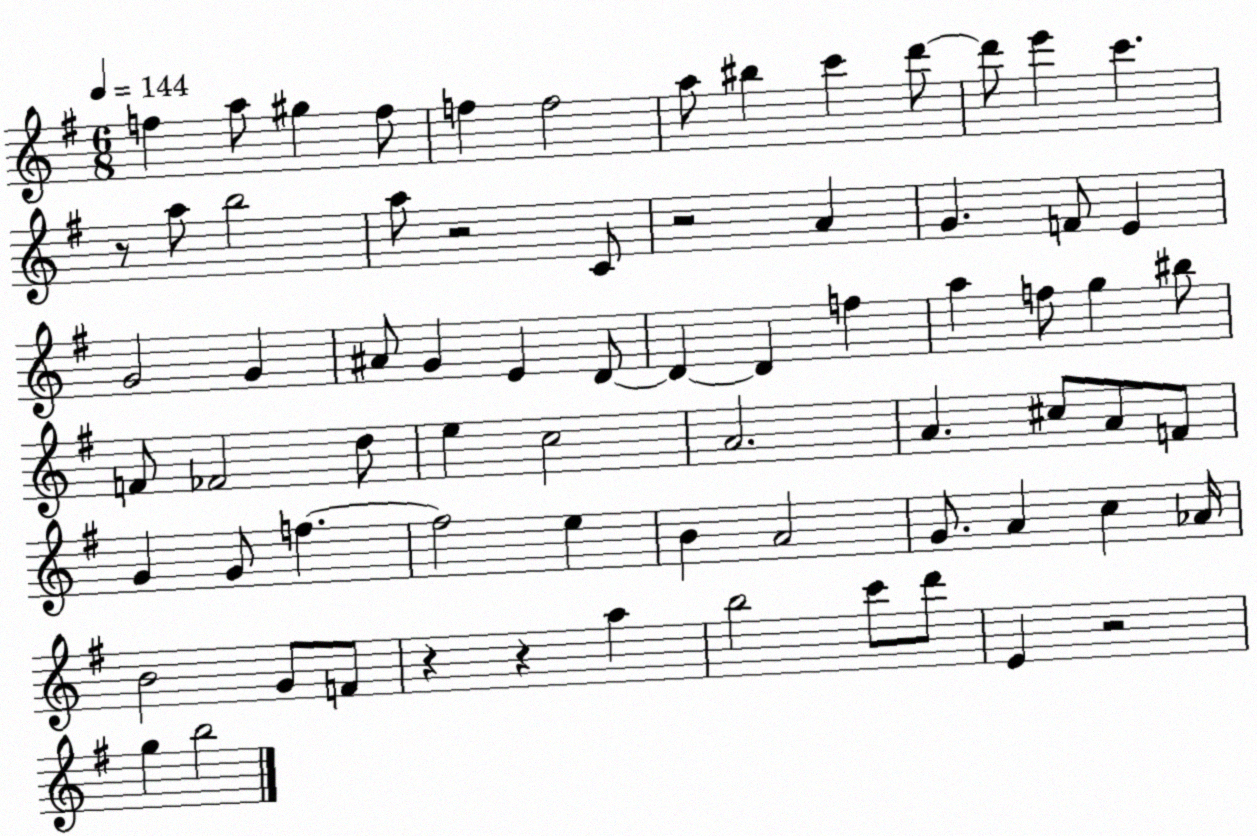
X:1
T:
M:6/8
L:1/8
Q:1/4=144
K:G
=f2 a ^g2 =f | =f2 =f4 | a ^b2 c'2 d'- | d' e'2 c'3 |
z a b4 | a z4 C | z4 A2 | G3 =F E2 |
G4 G2 | ^A G2 E2 D- | D2- D2 =f2 | a2 =f g2 ^b |
=F _F4 d | e2 c4 | A6 | A3 ^c A =F |
G2 G =f3- | =f4 e2 | B2 A4 | G3/2 A2 c2 _A/2 |
B4 G =F | z2 z2 a2 | b4 c' d' | E2 z4 |
g2 b4 |]